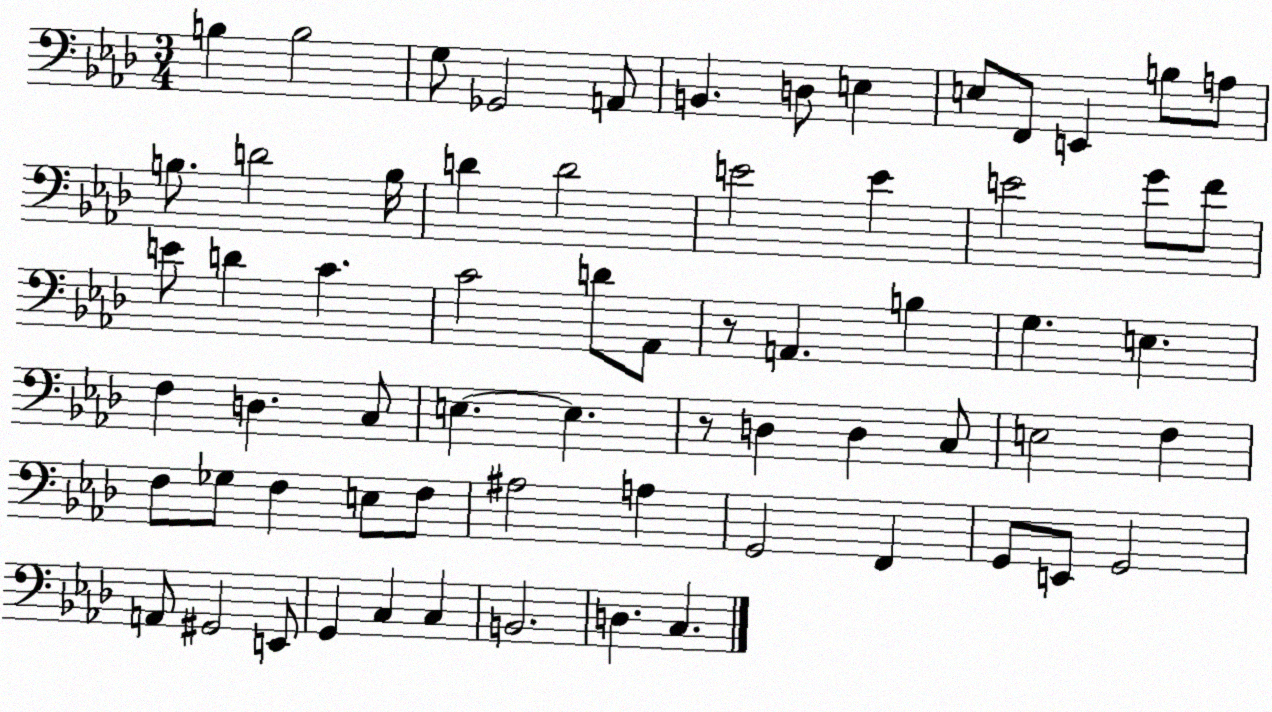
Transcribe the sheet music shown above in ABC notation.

X:1
T:
M:3/4
L:1/8
K:Ab clef=bass
=B,2 =B,4 | G, _G,,4 =A,, | =B,,3 =D, =E,2 | =E, F,, =E,,2 =B, =A, |
=B,3/2 =D4 =B,/2 | =D2 =D4 | =E4 =E2 | =E4 G F |
=E =D2 C3 | C4 =D A,, | z =A,,3 =B,2 | G,3 =E,3 |
F,2 =D,3 C, | =E,3- =E,3 | z =D,2 =D,2 C, | =E,4 F,2 |
F, _G, F,2 =E, F, | ^A,4 =A,2 | G,,4 F,,2 | G,, =E,, G,,4 |
=A,, ^G,,4 =E,, | G,,2 C,2 C,2 | =B,,6 | =D,3 C,3 |]